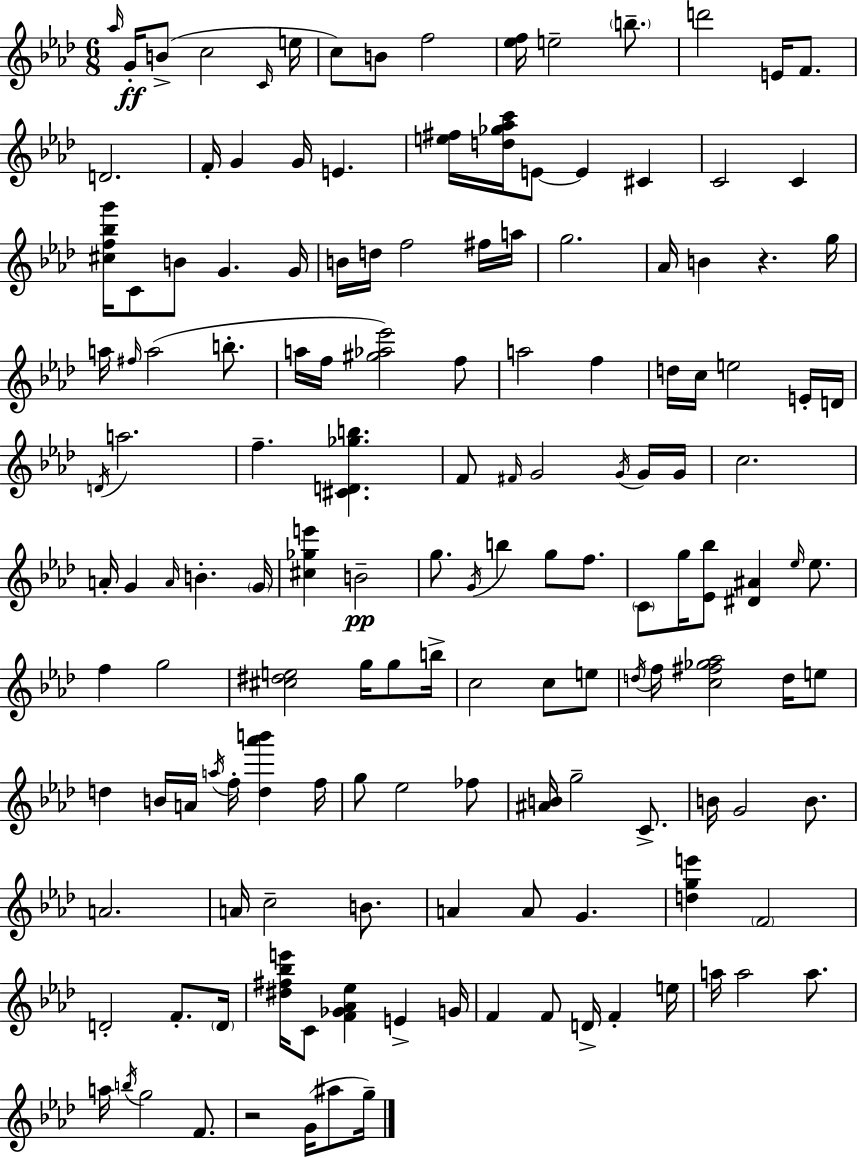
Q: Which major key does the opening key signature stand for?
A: Ab major